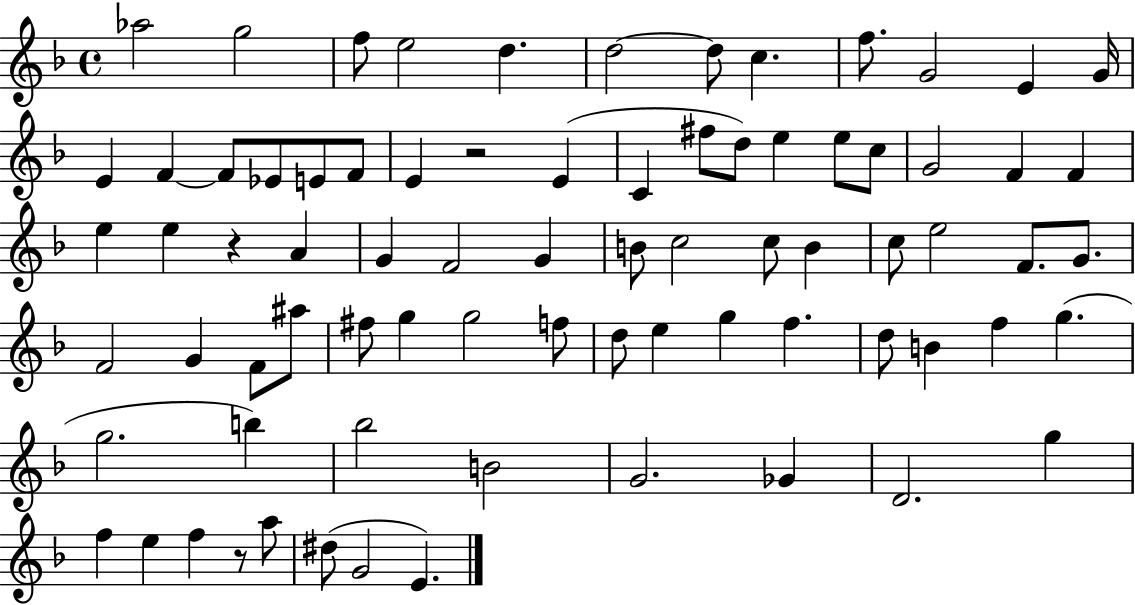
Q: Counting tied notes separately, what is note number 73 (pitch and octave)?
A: G4